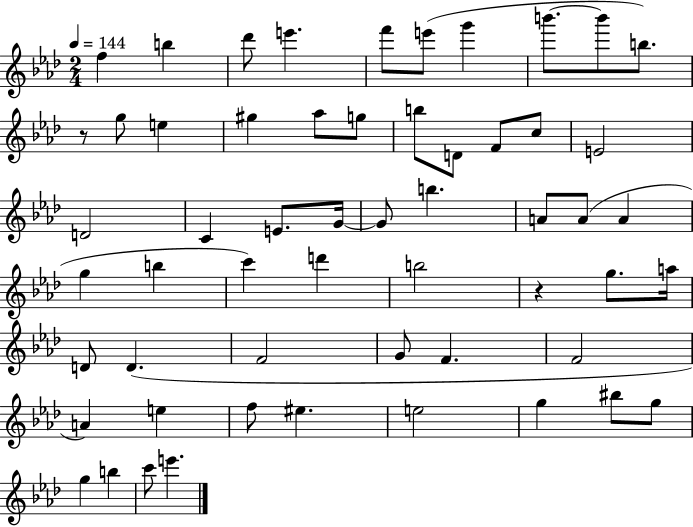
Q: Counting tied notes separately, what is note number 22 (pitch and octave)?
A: C4